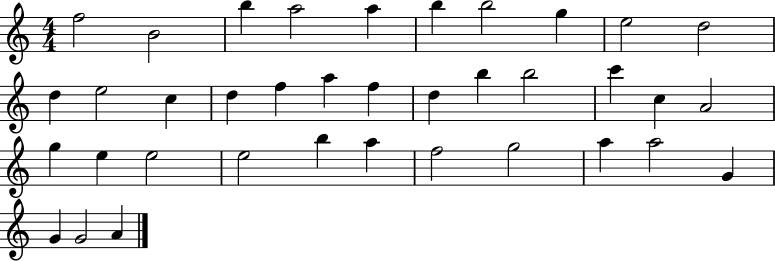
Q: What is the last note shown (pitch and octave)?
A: A4